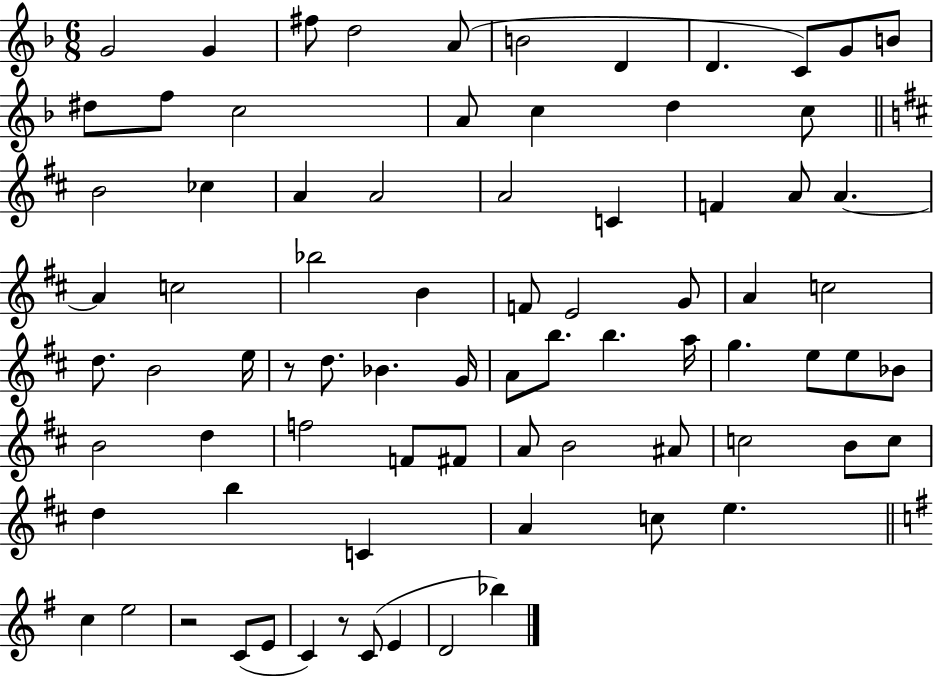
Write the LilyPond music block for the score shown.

{
  \clef treble
  \numericTimeSignature
  \time 6/8
  \key f \major
  g'2 g'4 | fis''8 d''2 a'8( | b'2 d'4 | d'4. c'8) g'8 b'8 | \break dis''8 f''8 c''2 | a'8 c''4 d''4 c''8 | \bar "||" \break \key b \minor b'2 ces''4 | a'4 a'2 | a'2 c'4 | f'4 a'8 a'4.~ | \break a'4 c''2 | bes''2 b'4 | f'8 e'2 g'8 | a'4 c''2 | \break d''8. b'2 e''16 | r8 d''8. bes'4. g'16 | a'8 b''8. b''4. a''16 | g''4. e''8 e''8 bes'8 | \break b'2 d''4 | f''2 f'8 fis'8 | a'8 b'2 ais'8 | c''2 b'8 c''8 | \break d''4 b''4 c'4 | a'4 c''8 e''4. | \bar "||" \break \key g \major c''4 e''2 | r2 c'8( e'8 | c'4) r8 c'8( e'4 | d'2 bes''4) | \break \bar "|."
}